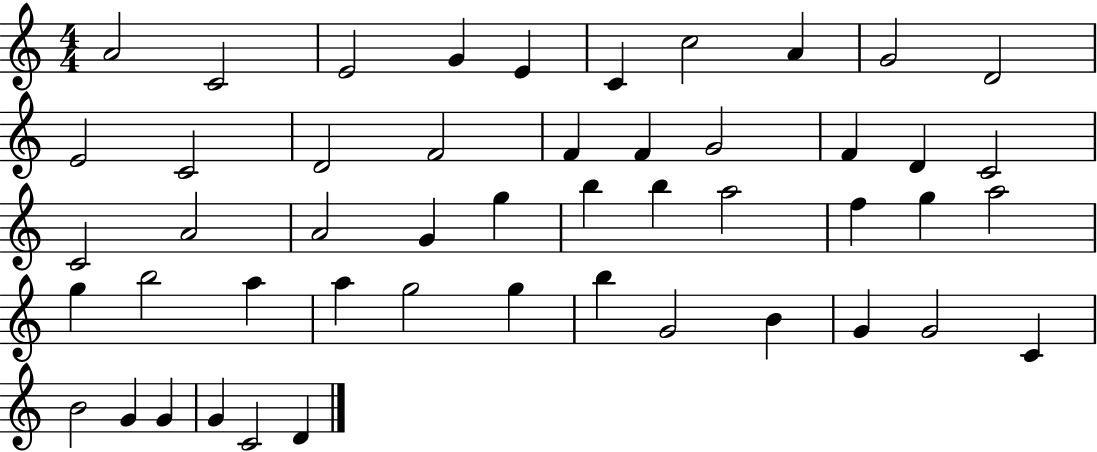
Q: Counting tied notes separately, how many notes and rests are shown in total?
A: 49